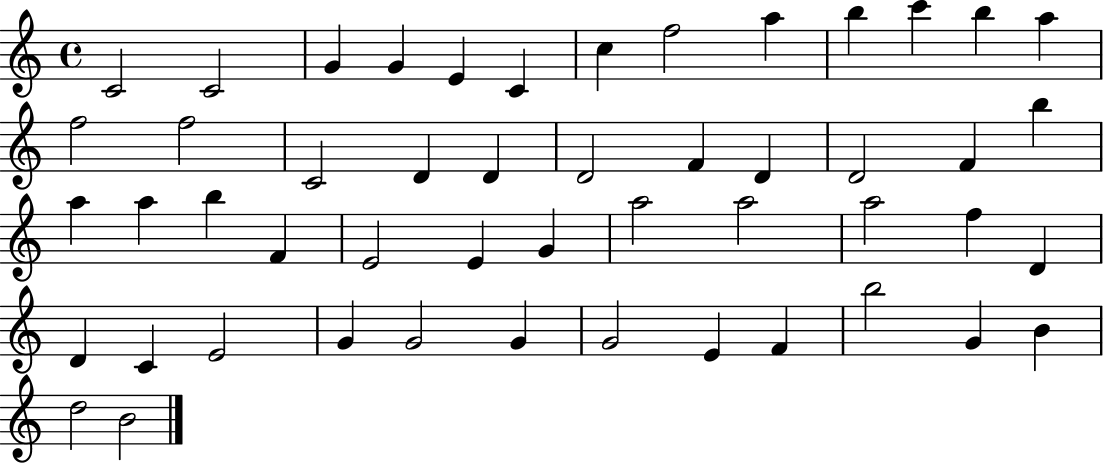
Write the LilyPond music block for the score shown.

{
  \clef treble
  \time 4/4
  \defaultTimeSignature
  \key c \major
  c'2 c'2 | g'4 g'4 e'4 c'4 | c''4 f''2 a''4 | b''4 c'''4 b''4 a''4 | \break f''2 f''2 | c'2 d'4 d'4 | d'2 f'4 d'4 | d'2 f'4 b''4 | \break a''4 a''4 b''4 f'4 | e'2 e'4 g'4 | a''2 a''2 | a''2 f''4 d'4 | \break d'4 c'4 e'2 | g'4 g'2 g'4 | g'2 e'4 f'4 | b''2 g'4 b'4 | \break d''2 b'2 | \bar "|."
}